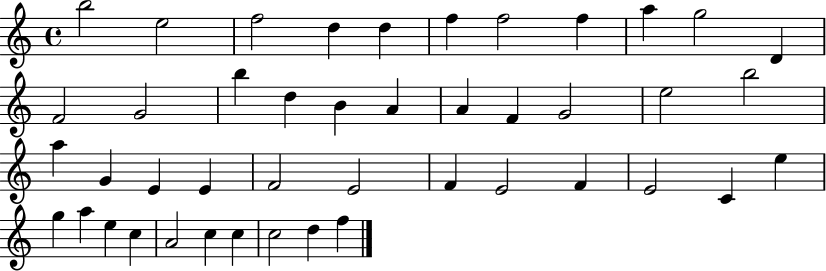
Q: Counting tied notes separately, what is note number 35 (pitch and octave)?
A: G5